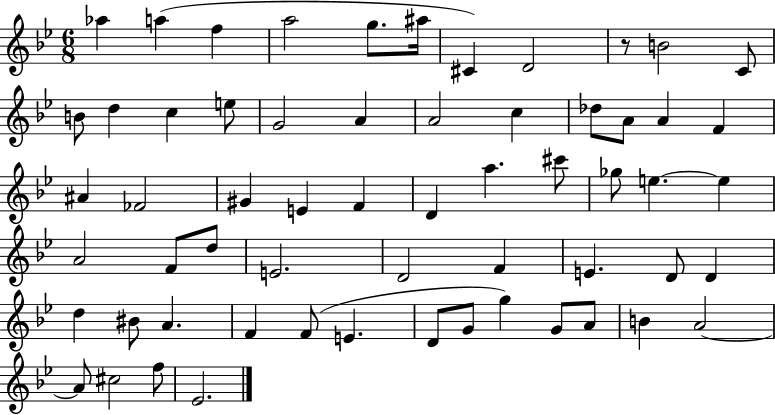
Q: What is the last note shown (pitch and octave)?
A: Eb4